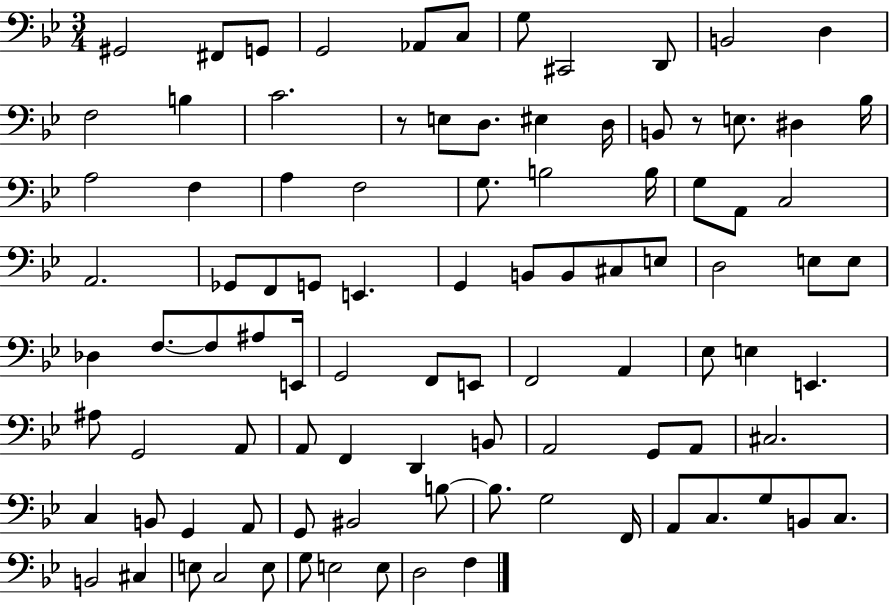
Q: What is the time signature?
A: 3/4